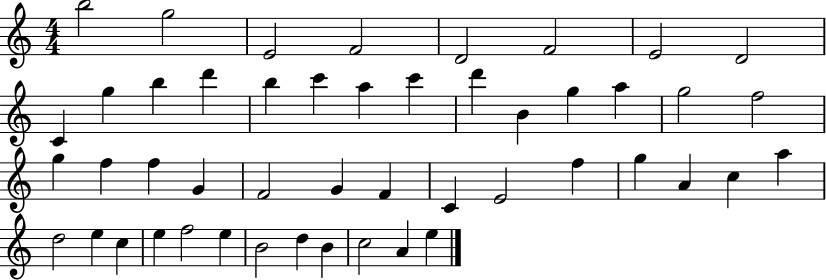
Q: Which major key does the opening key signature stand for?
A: C major